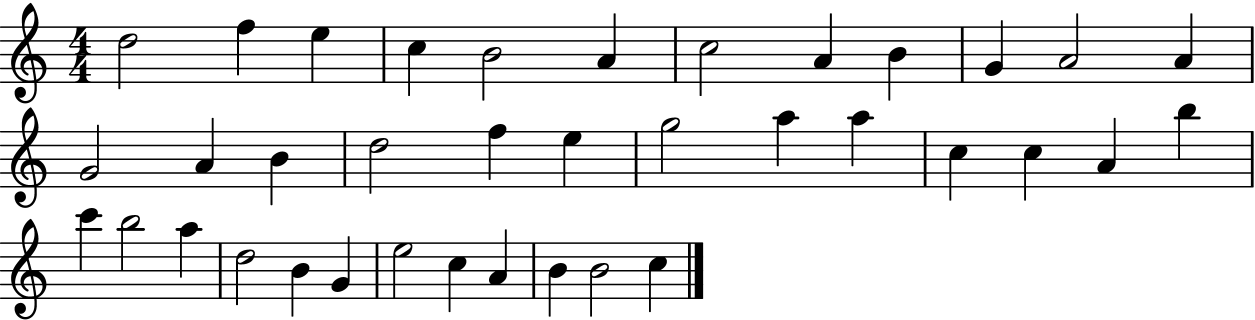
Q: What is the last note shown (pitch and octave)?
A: C5